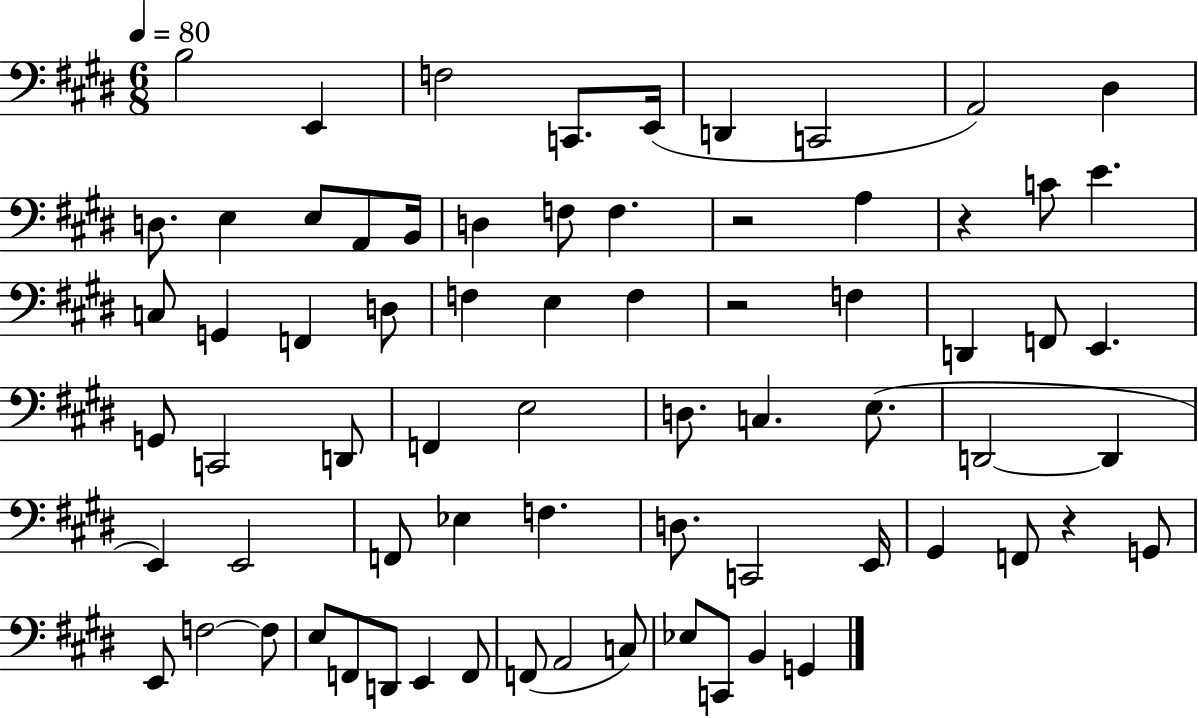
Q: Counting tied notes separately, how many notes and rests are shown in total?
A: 71